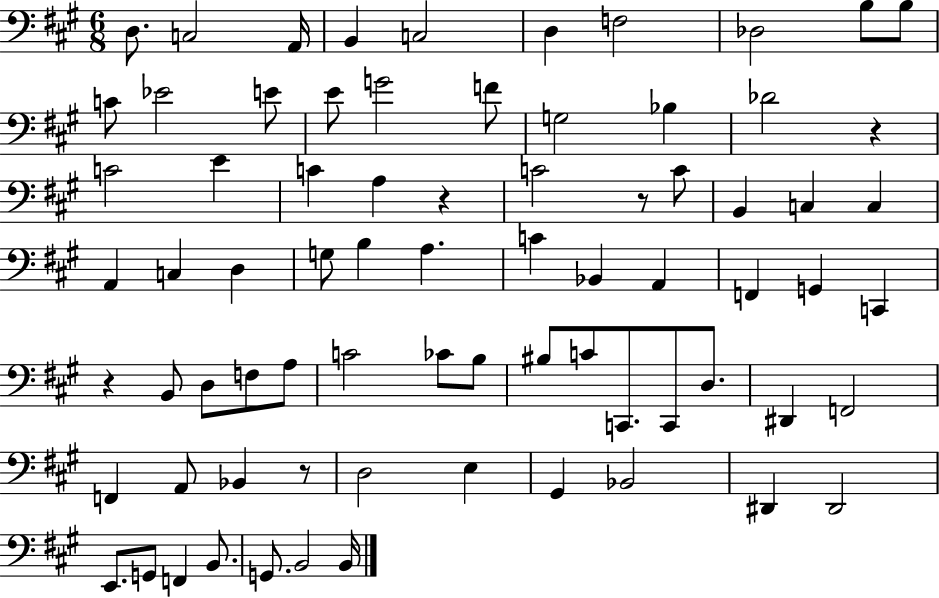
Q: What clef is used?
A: bass